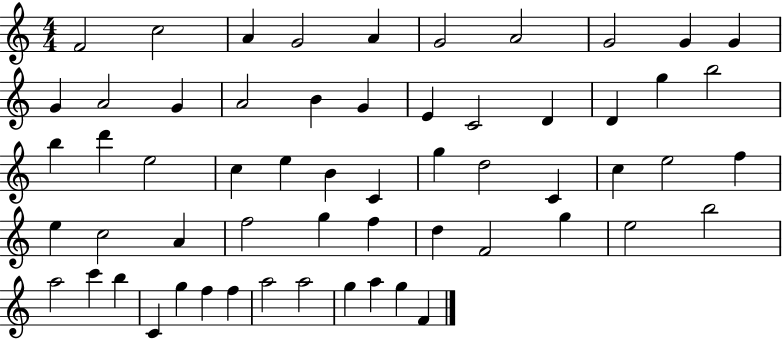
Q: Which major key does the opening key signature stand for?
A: C major